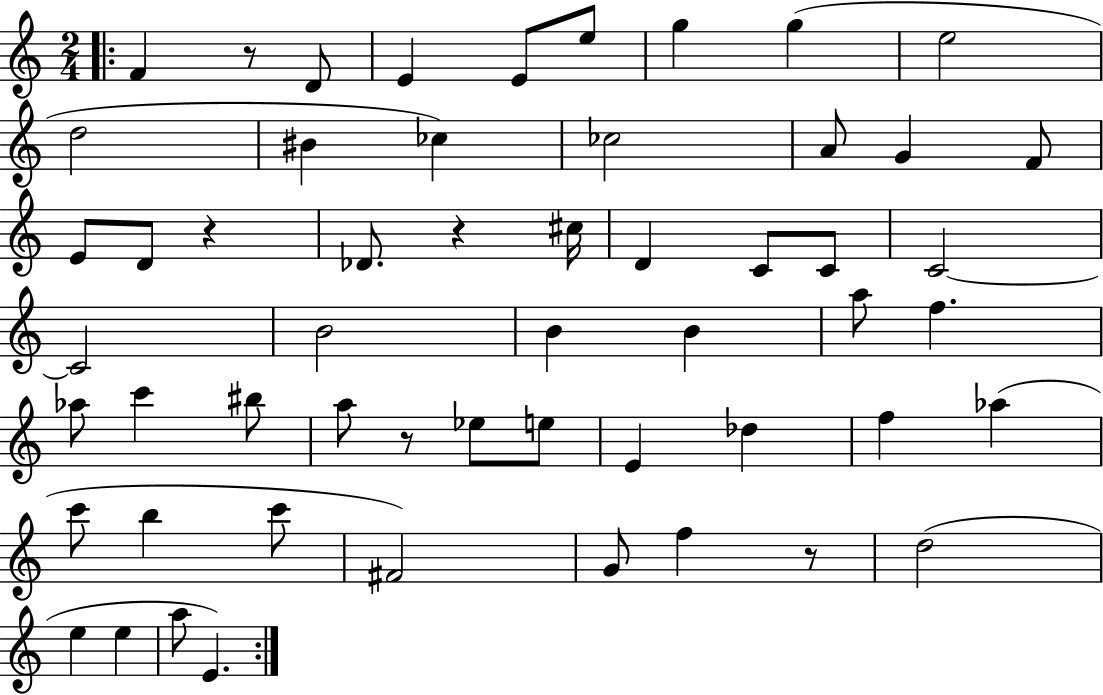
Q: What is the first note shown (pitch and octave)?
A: F4